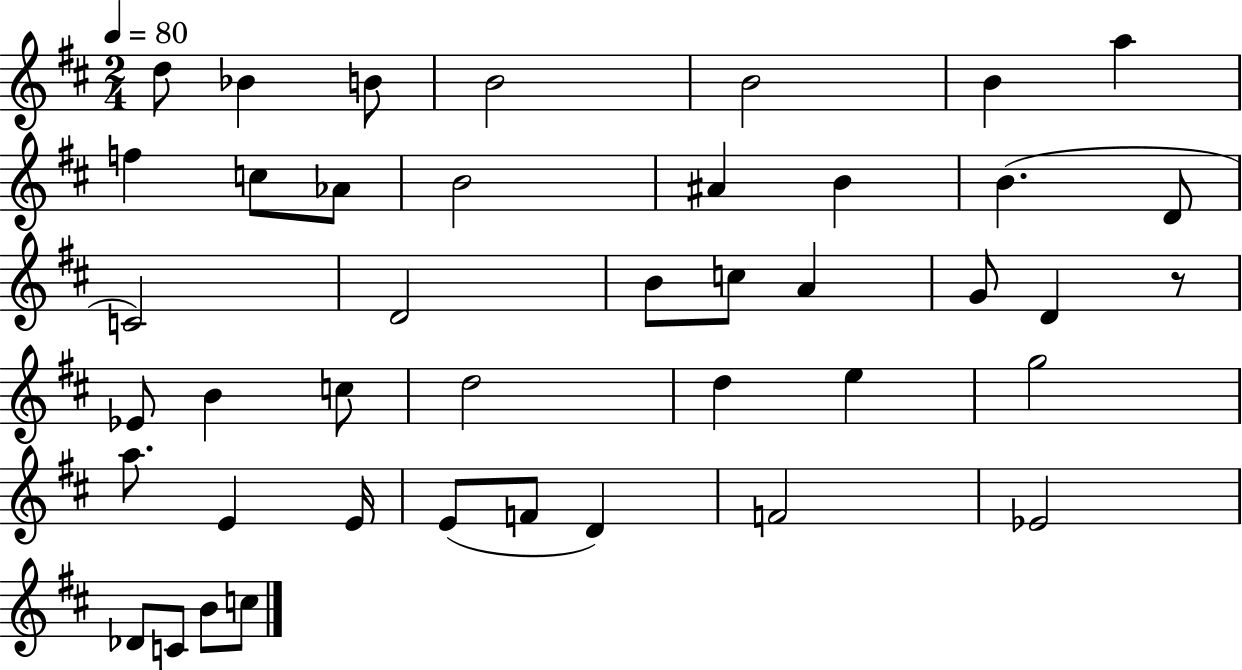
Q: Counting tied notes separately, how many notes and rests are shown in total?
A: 42